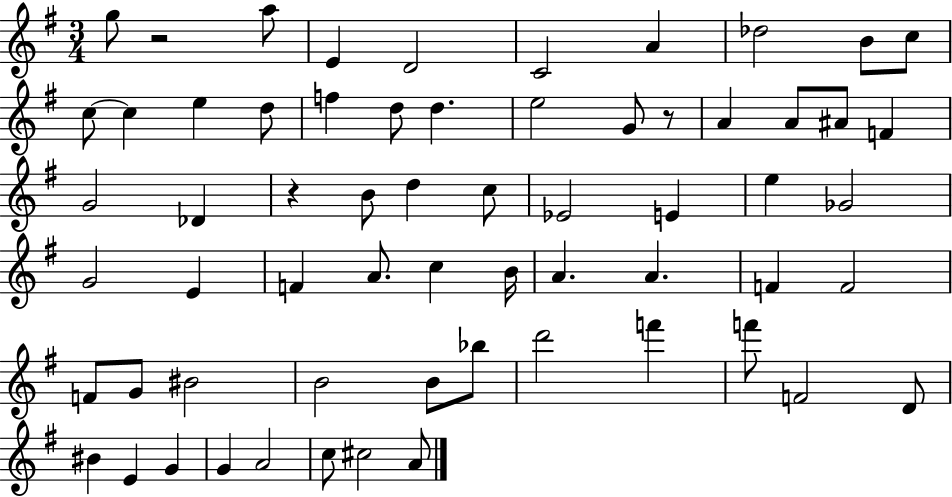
{
  \clef treble
  \numericTimeSignature
  \time 3/4
  \key g \major
  g''8 r2 a''8 | e'4 d'2 | c'2 a'4 | des''2 b'8 c''8 | \break c''8~ c''4 e''4 d''8 | f''4 d''8 d''4. | e''2 g'8 r8 | a'4 a'8 ais'8 f'4 | \break g'2 des'4 | r4 b'8 d''4 c''8 | ees'2 e'4 | e''4 ges'2 | \break g'2 e'4 | f'4 a'8. c''4 b'16 | a'4. a'4. | f'4 f'2 | \break f'8 g'8 bis'2 | b'2 b'8 bes''8 | d'''2 f'''4 | f'''8 f'2 d'8 | \break bis'4 e'4 g'4 | g'4 a'2 | c''8 cis''2 a'8 | \bar "|."
}